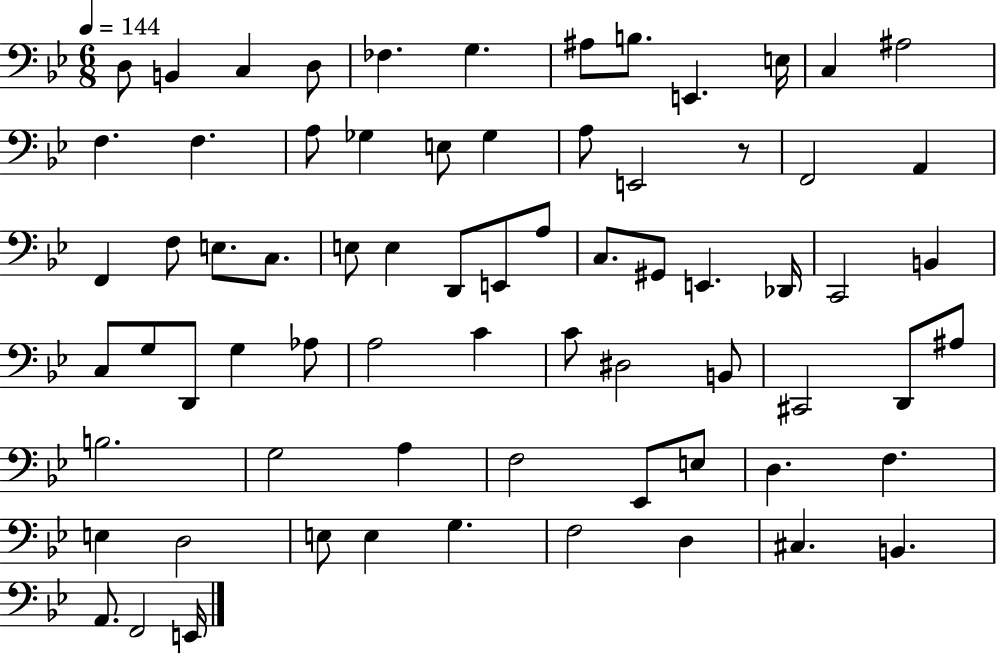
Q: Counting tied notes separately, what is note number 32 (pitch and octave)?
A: C3